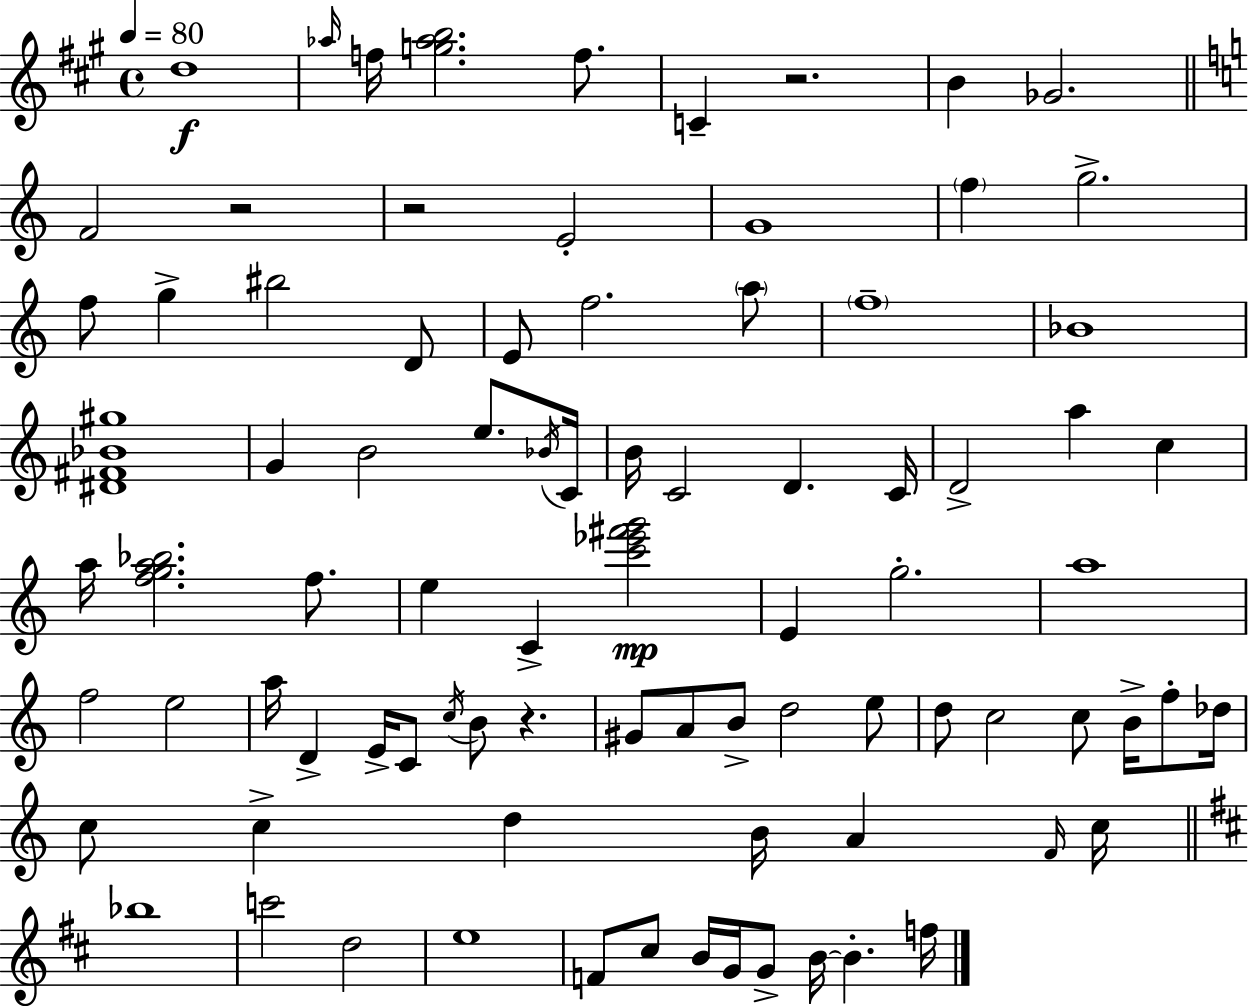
D5/w {Ab5/s} F5/s [G5,Ab5,B5]/h. F5/e. C4/q R/h. B4/q Gb4/h. F4/h R/h R/h E4/h G4/w F5/q G5/h. F5/e G5/q B#5/h D4/e E4/e F5/h. A5/e F5/w Bb4/w [D#4,F#4,Bb4,G#5]/w G4/q B4/h E5/e. {Bb4/s} C4/s B4/s C4/h D4/q. C4/s D4/h A5/q C5/q A5/s [F5,G5,A5,Bb5]/h. F5/e. E5/q C4/q [C6,Eb6,F#6,G6]/h E4/q G5/h. A5/w F5/h E5/h A5/s D4/q E4/s C4/e {C5/s} B4/e R/q. G#4/e A4/e B4/e D5/h E5/e D5/e C5/h C5/e B4/s F5/e Db5/s C5/e C5/q D5/q B4/s A4/q {F4/s} C5/s Bb5/w C6/h D5/h E5/w F4/e C#5/e B4/s G4/s G4/e B4/s B4/q. F5/s